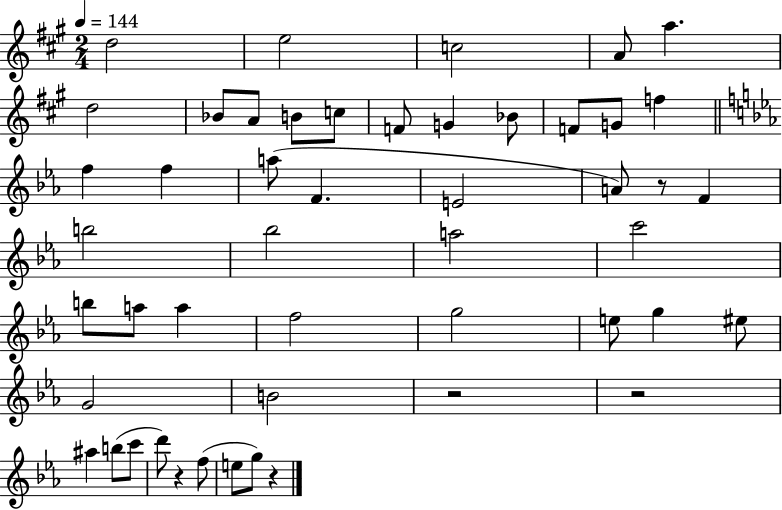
D5/h E5/h C5/h A4/e A5/q. D5/h Bb4/e A4/e B4/e C5/e F4/e G4/q Bb4/e F4/e G4/e F5/q F5/q F5/q A5/e F4/q. E4/h A4/e R/e F4/q B5/h Bb5/h A5/h C6/h B5/e A5/e A5/q F5/h G5/h E5/e G5/q E#5/e G4/h B4/h R/h R/h A#5/q B5/e C6/e D6/e R/q F5/e E5/e G5/e R/q